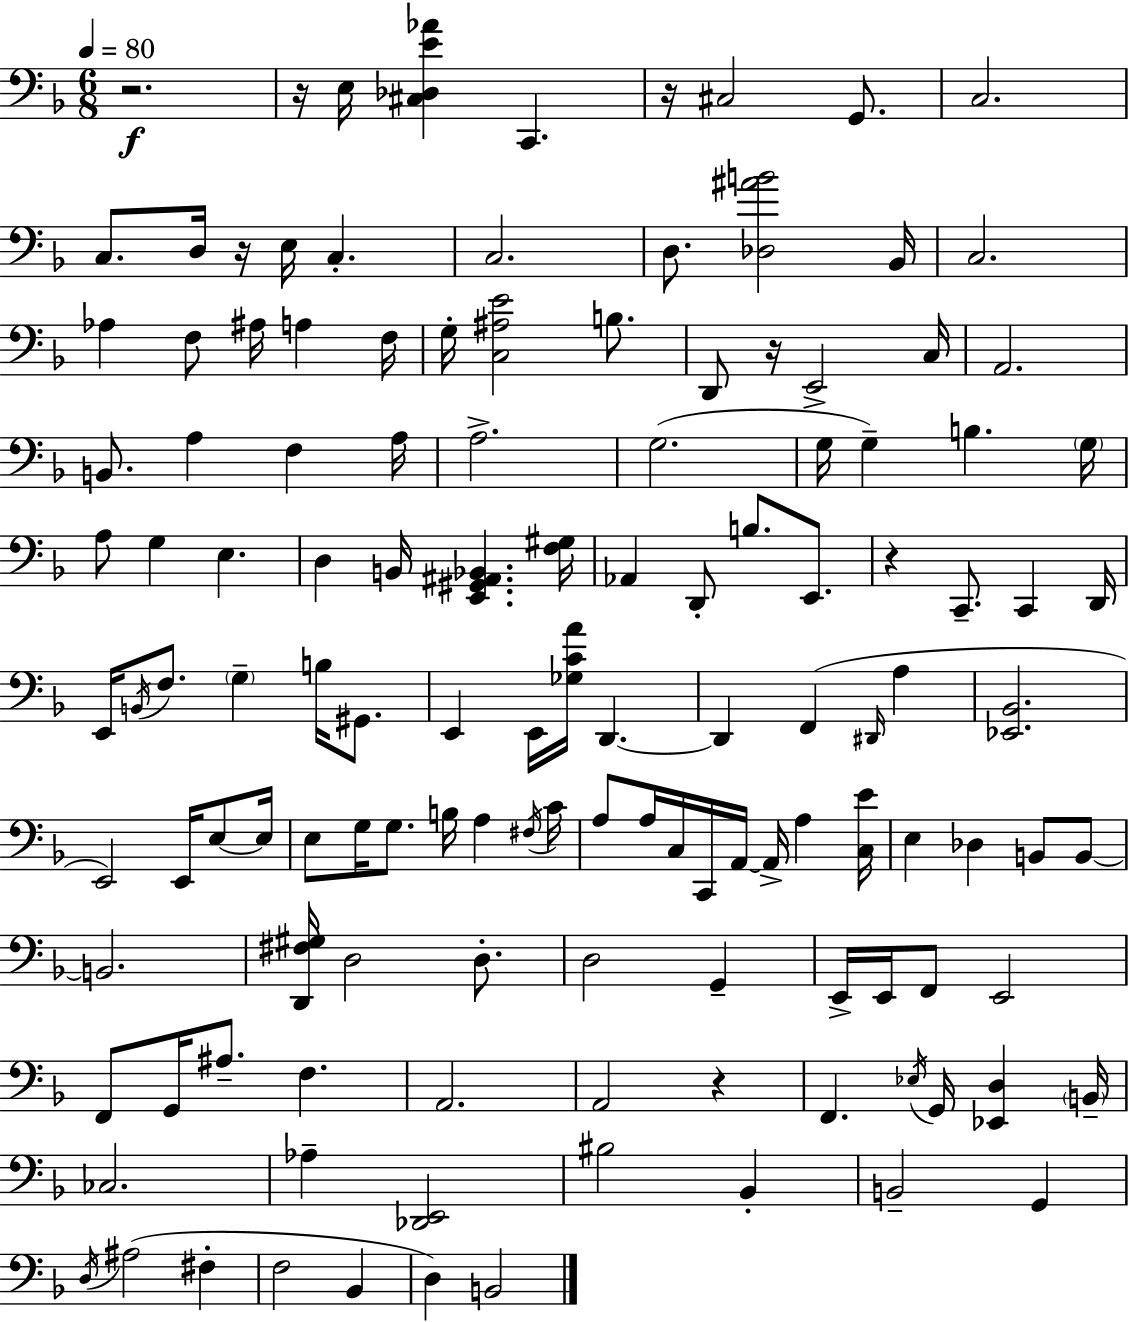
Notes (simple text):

R/h. R/s E3/s [C#3,Db3,E4,Ab4]/q C2/q. R/s C#3/h G2/e. C3/h. C3/e. D3/s R/s E3/s C3/q. C3/h. D3/e. [Db3,A#4,B4]/h Bb2/s C3/h. Ab3/q F3/e A#3/s A3/q F3/s G3/s [C3,A#3,E4]/h B3/e. D2/e R/s E2/h C3/s A2/h. B2/e. A3/q F3/q A3/s A3/h. G3/h. G3/s G3/q B3/q. G3/s A3/e G3/q E3/q. D3/q B2/s [E2,G#2,A#2,Bb2]/q. [F3,G#3]/s Ab2/q D2/e B3/e. E2/e. R/q C2/e. C2/q D2/s E2/s {B2/s} F3/e. G3/q B3/s G#2/e. E2/q E2/s [Gb3,C4,A4]/s D2/q. D2/q F2/q {D#2/s} A3/q [Eb2,Bb2]/h. E2/h E2/s E3/e E3/s E3/e G3/s G3/e. B3/s A3/q {F#3/s} C4/s A3/e A3/s C3/s C2/s A2/s A2/s A3/q [C3,E4]/s E3/q Db3/q B2/e B2/e B2/h. [D2,F#3,G#3]/s D3/h D3/e. D3/h G2/q E2/s E2/s F2/e E2/h F2/e G2/s A#3/e. F3/q. A2/h. A2/h R/q F2/q. {Eb3/s} G2/s [Eb2,D3]/q B2/s Cb3/h. Ab3/q [Db2,E2]/h B#3/h Bb2/q B2/h G2/q {D3/s} A#3/h F#3/q F3/h Bb2/q D3/q B2/h